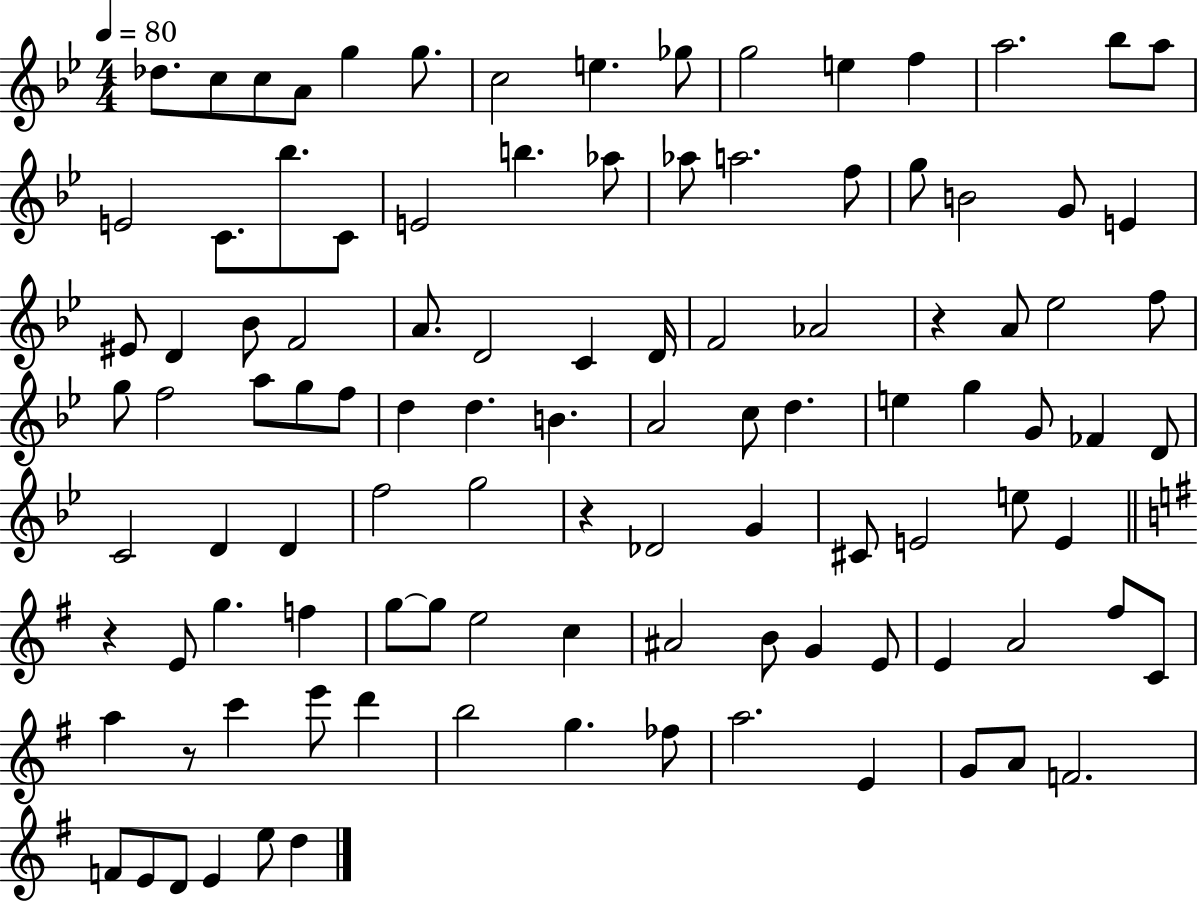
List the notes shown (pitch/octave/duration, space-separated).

Db5/e. C5/e C5/e A4/e G5/q G5/e. C5/h E5/q. Gb5/e G5/h E5/q F5/q A5/h. Bb5/e A5/e E4/h C4/e. Bb5/e. C4/e E4/h B5/q. Ab5/e Ab5/e A5/h. F5/e G5/e B4/h G4/e E4/q E#4/e D4/q Bb4/e F4/h A4/e. D4/h C4/q D4/s F4/h Ab4/h R/q A4/e Eb5/h F5/e G5/e F5/h A5/e G5/e F5/e D5/q D5/q. B4/q. A4/h C5/e D5/q. E5/q G5/q G4/e Fb4/q D4/e C4/h D4/q D4/q F5/h G5/h R/q Db4/h G4/q C#4/e E4/h E5/e E4/q R/q E4/e G5/q. F5/q G5/e G5/e E5/h C5/q A#4/h B4/e G4/q E4/e E4/q A4/h F#5/e C4/e A5/q R/e C6/q E6/e D6/q B5/h G5/q. Fb5/e A5/h. E4/q G4/e A4/e F4/h. F4/e E4/e D4/e E4/q E5/e D5/q